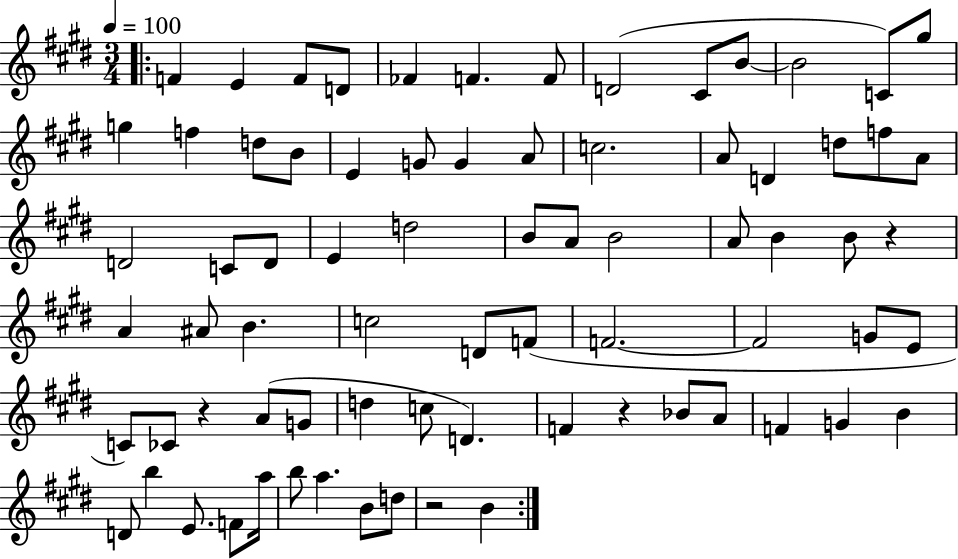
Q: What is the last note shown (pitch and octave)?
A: B4